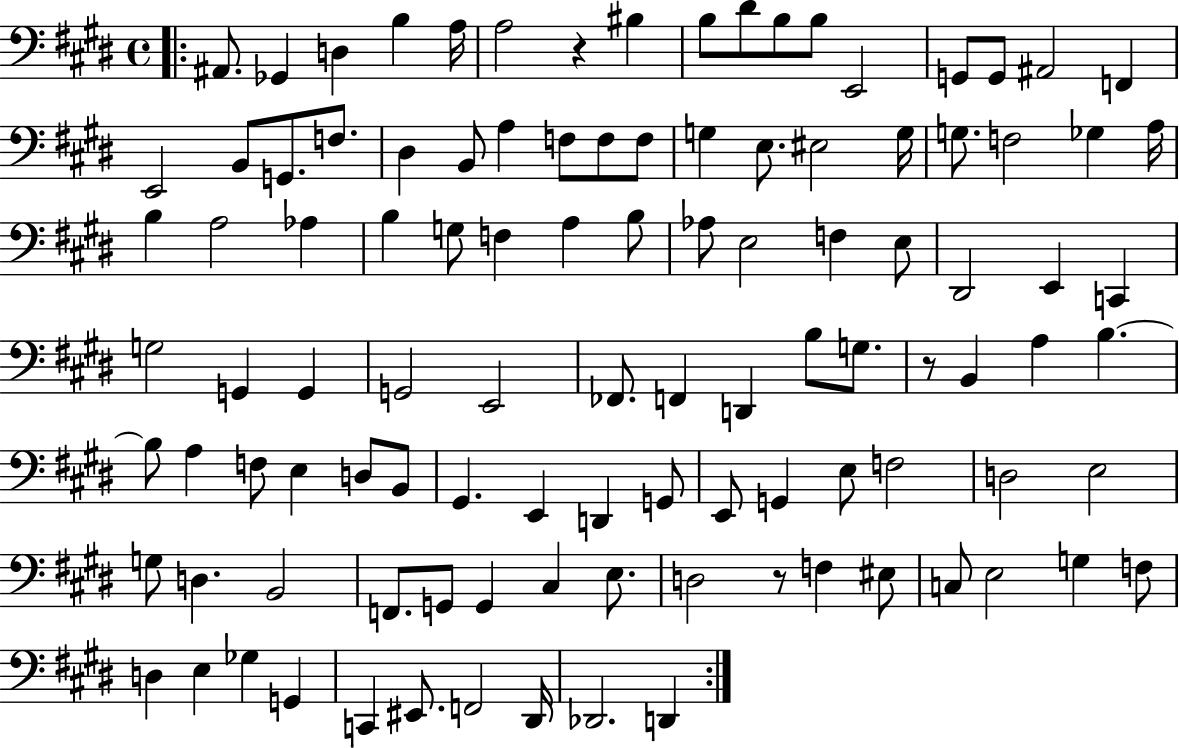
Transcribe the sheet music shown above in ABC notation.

X:1
T:
M:C
L:1/8
K:E clef=bass
|: ^A,,3/2 _G,,2 =D,2 B,2 =A,/2 | A,4 z2 ^B,2 | B, D B, B, E,,4 | =G,, =G,, ^A,,4 =F,,2 |
E,,4 B,, =G,,3/2 =F,3/2 | D,2 B,, A,2 =F, =F, =F, | =G,2 E,3/2 ^E,4 =G,/2 | =G,3/2 =F,4 _G,2 A,/2 |
B,2 A,4 _A,2 | B,2 =G, =F,2 A,2 B, | _A, E,4 =F,2 E, | D,,4 E,,2 =C,,2 |
=G,4 =G,,2 =G,,2 | =G,,4 E,,4 | _F,,3/2 =F,,2 =D,,2 B, =G,3/2 | z B,,2 A,2 B,3- |
B, A,2 =F, E,2 =D, B,, | G,,3 E,,2 =D,,2 =G,, | E,, =G,,2 E, =F,4 | =D,4 E,4 |
=G, =D,3 B,,4 | =F,,3/2 =G,, =G,,2 C,2 E,3/2 | =D,4 z =F,2 ^E, | =C, E,4 =G,2 =F, |
=D,2 E,2 _G,2 =G,,2 | =C,,2 ^E,,3/2 =F,,4 D,,/2 | _D,,6 =D,,2 :|